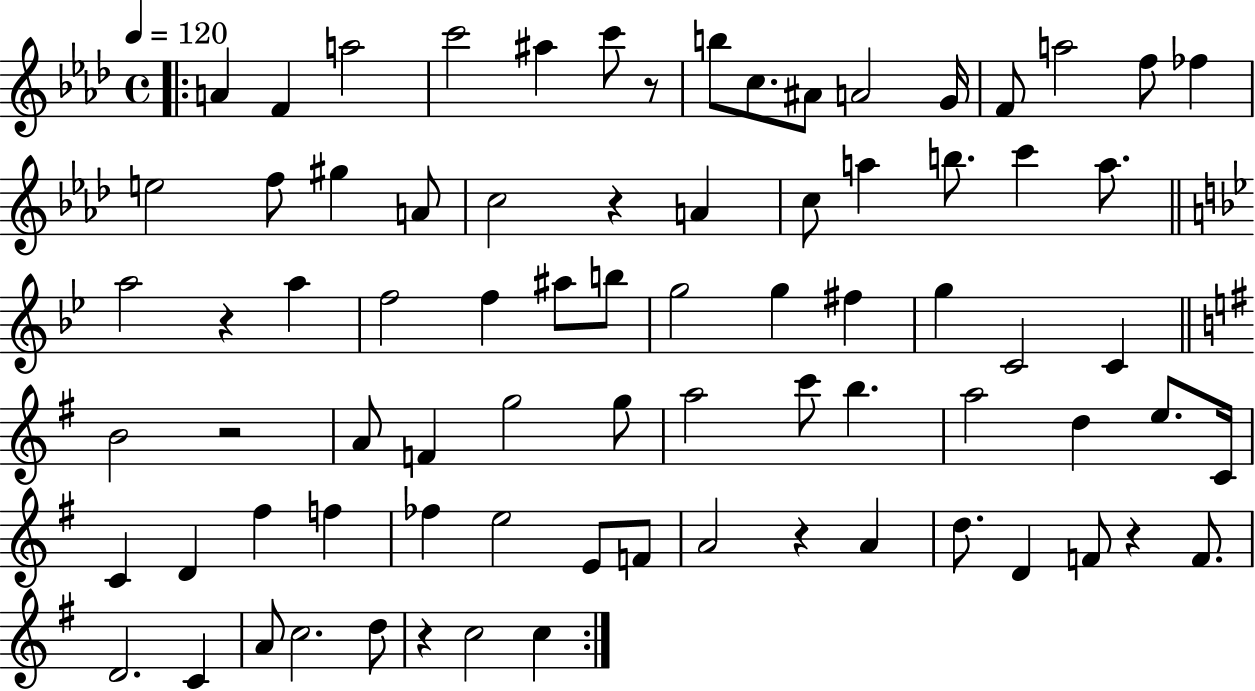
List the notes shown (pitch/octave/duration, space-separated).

A4/q F4/q A5/h C6/h A#5/q C6/e R/e B5/e C5/e. A#4/e A4/h G4/s F4/e A5/h F5/e Fb5/q E5/h F5/e G#5/q A4/e C5/h R/q A4/q C5/e A5/q B5/e. C6/q A5/e. A5/h R/q A5/q F5/h F5/q A#5/e B5/e G5/h G5/q F#5/q G5/q C4/h C4/q B4/h R/h A4/e F4/q G5/h G5/e A5/h C6/e B5/q. A5/h D5/q E5/e. C4/s C4/q D4/q F#5/q F5/q Fb5/q E5/h E4/e F4/e A4/h R/q A4/q D5/e. D4/q F4/e R/q F4/e. D4/h. C4/q A4/e C5/h. D5/e R/q C5/h C5/q